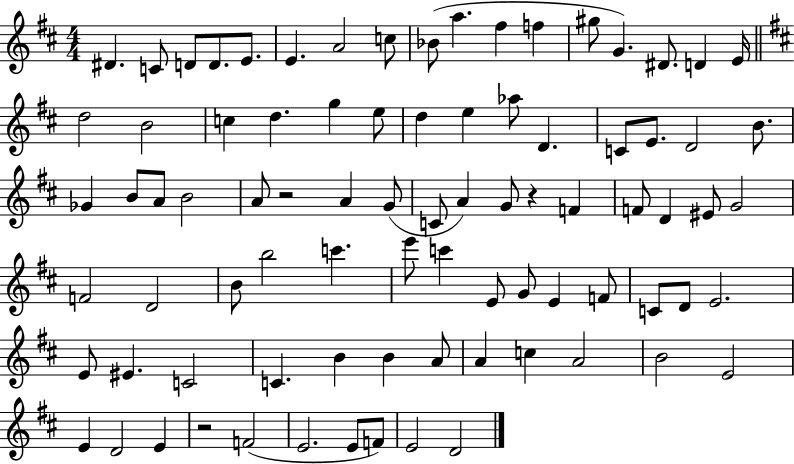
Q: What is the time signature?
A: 4/4